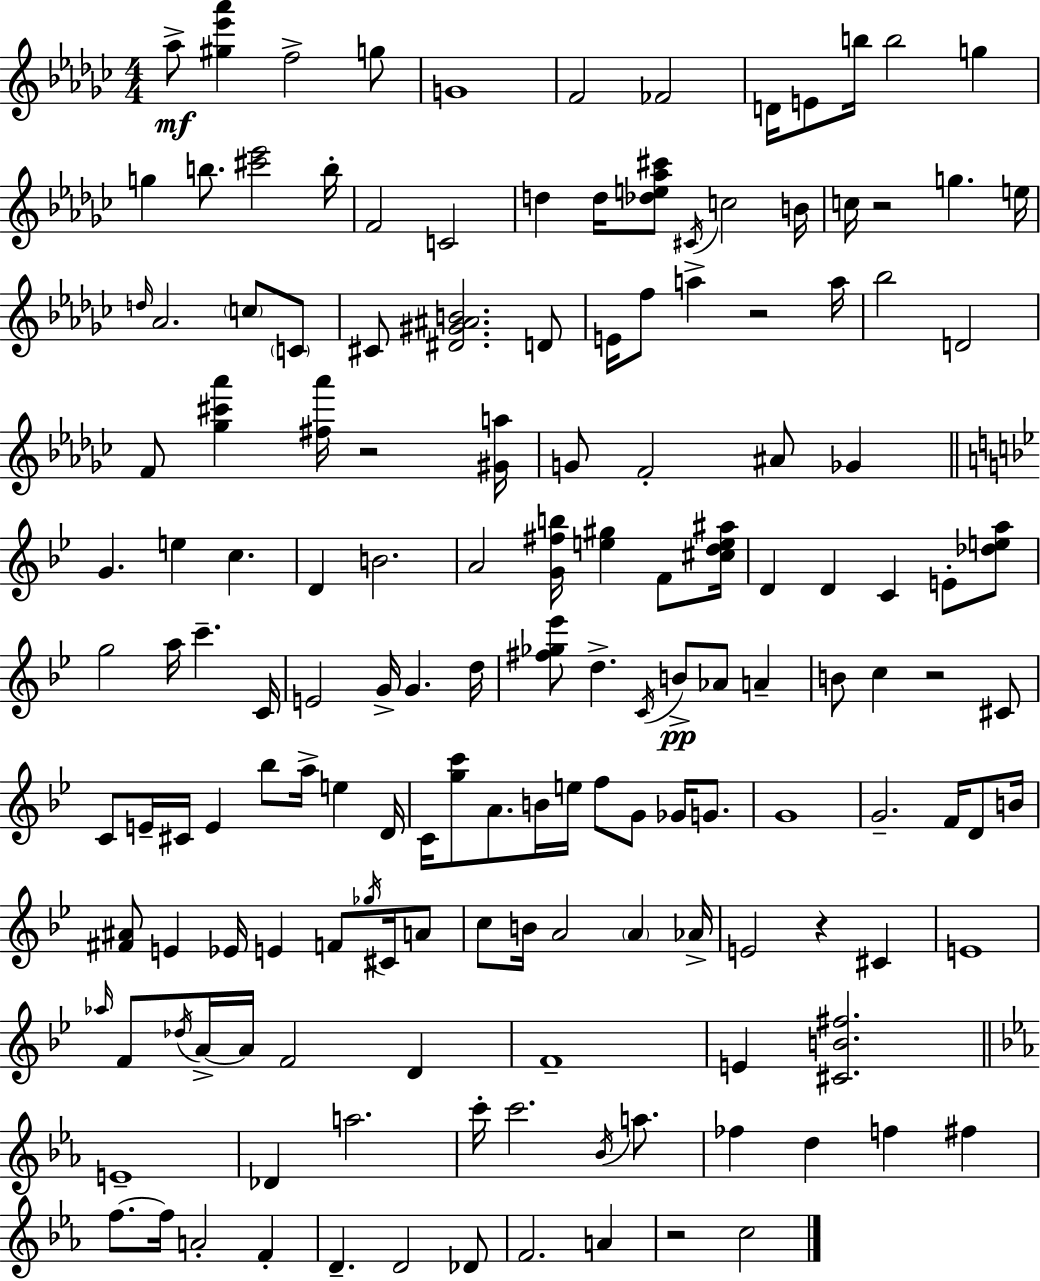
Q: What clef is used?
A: treble